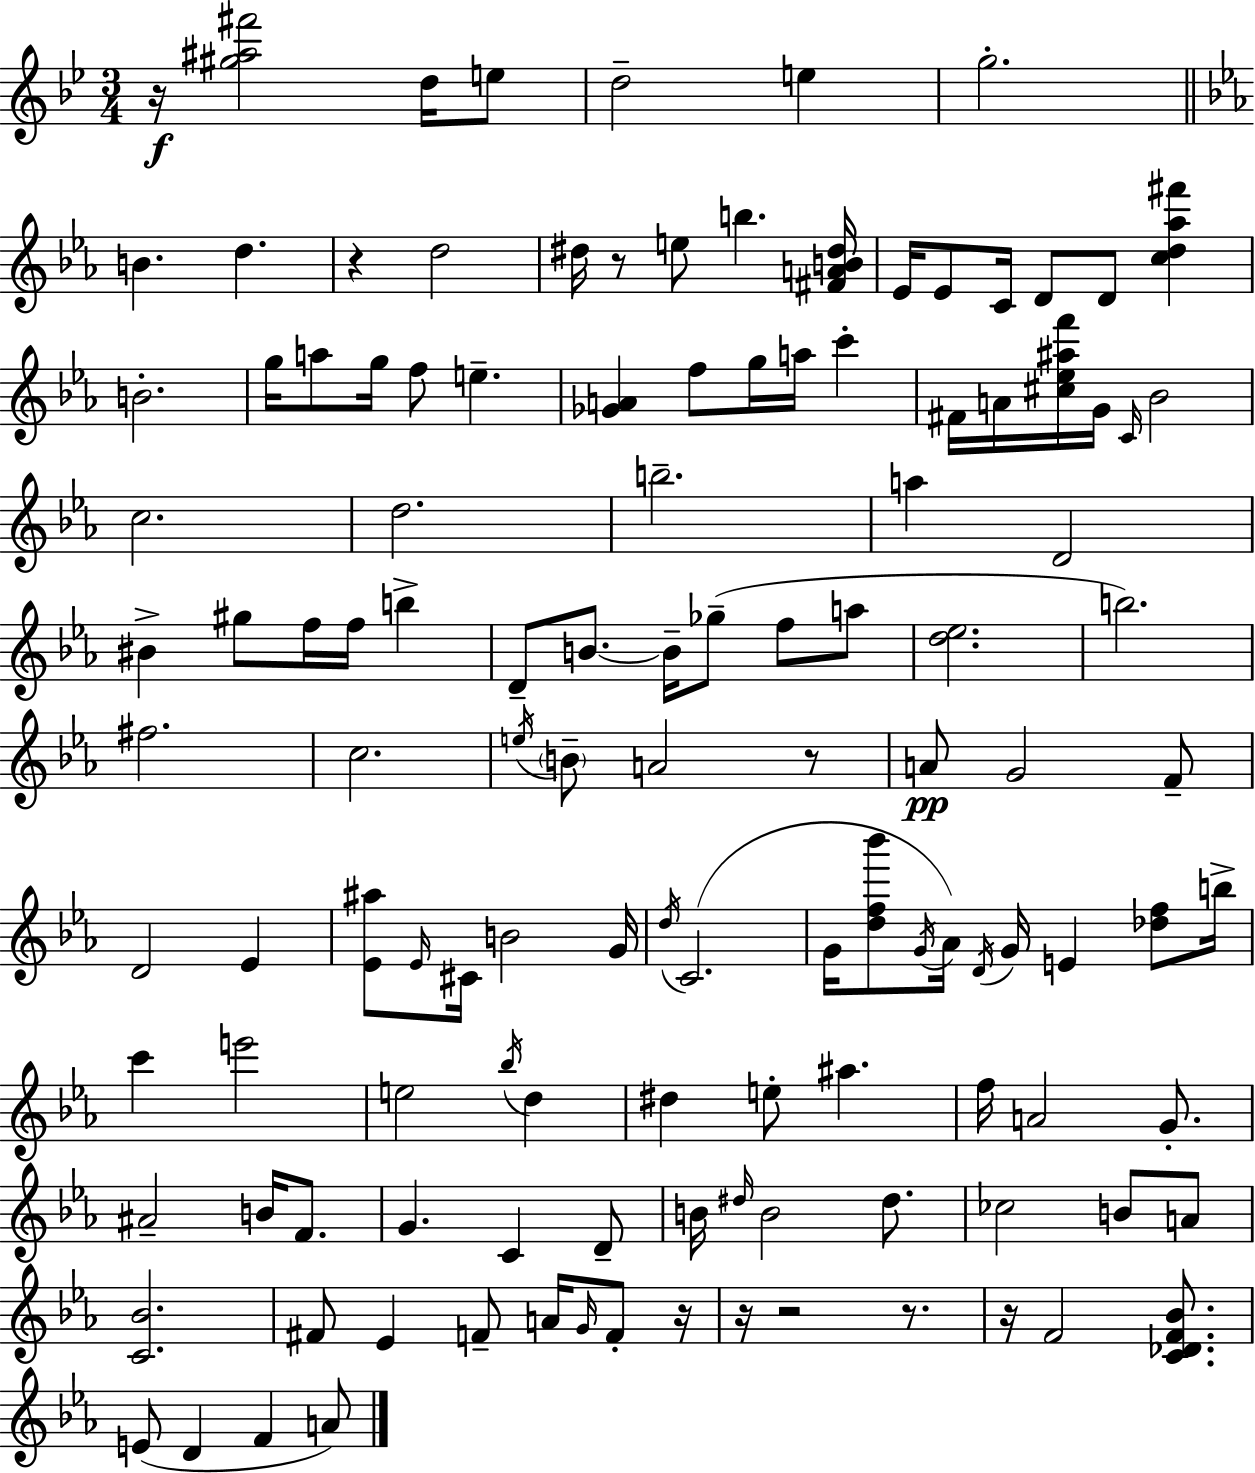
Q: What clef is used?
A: treble